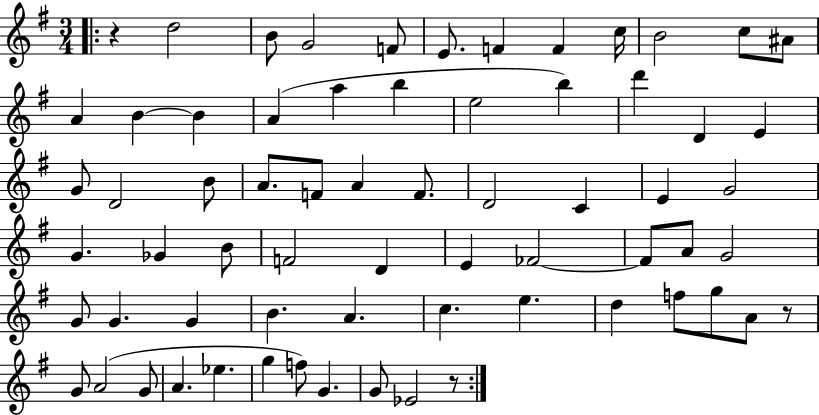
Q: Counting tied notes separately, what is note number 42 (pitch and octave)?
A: A4